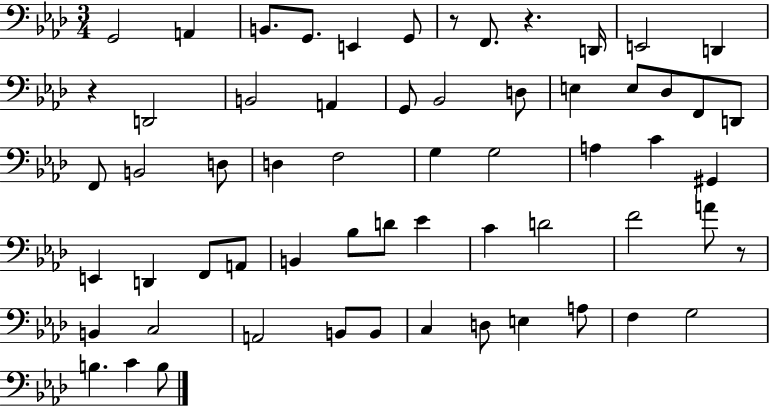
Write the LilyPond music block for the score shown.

{
  \clef bass
  \numericTimeSignature
  \time 3/4
  \key aes \major
  g,2 a,4 | b,8. g,8. e,4 g,8 | r8 f,8. r4. d,16 | e,2 d,4 | \break r4 d,2 | b,2 a,4 | g,8 bes,2 d8 | e4 e8 des8 f,8 d,8 | \break f,8 b,2 d8 | d4 f2 | g4 g2 | a4 c'4 gis,4 | \break e,4 d,4 f,8 a,8 | b,4 bes8 d'8 ees'4 | c'4 d'2 | f'2 a'8 r8 | \break b,4 c2 | a,2 b,8 b,8 | c4 d8 e4 a8 | f4 g2 | \break b4. c'4 b8 | \bar "|."
}